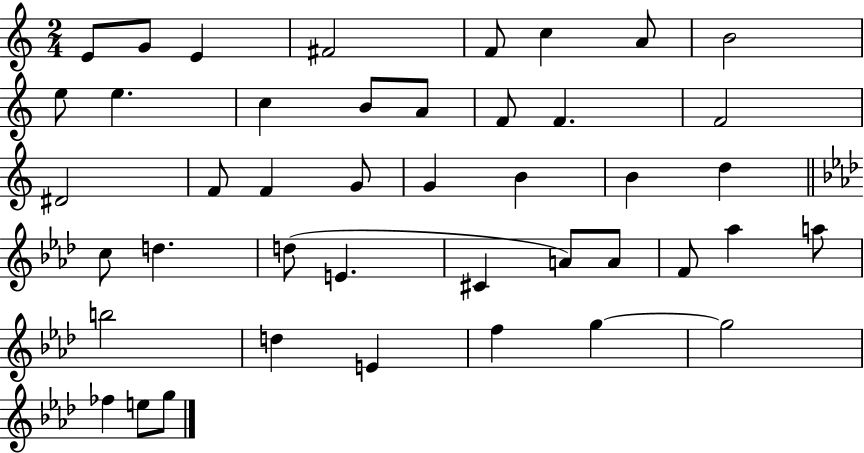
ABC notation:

X:1
T:
M:2/4
L:1/8
K:C
E G E2 | ^F4 | F c2 A | B4 |
e e3 | c2 B A | F F3 | F4 |
^D4 | F F2 G | G2 B2 | B2 d2 ||
K:Fm
c =d3 | (=d =E3 | ^C2 =A) =A | F a2 =a |
=b4 | =d2 =E2 | f2 g2- | g4 |
_f2 =e g |]